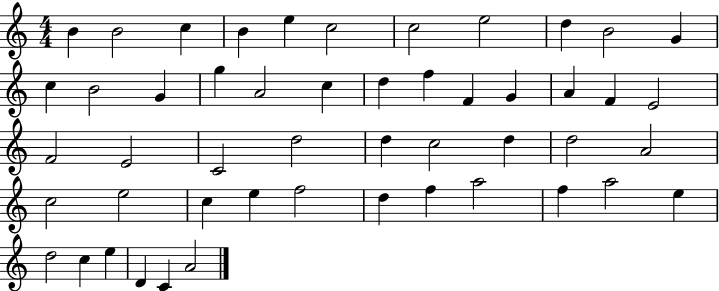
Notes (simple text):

B4/q B4/h C5/q B4/q E5/q C5/h C5/h E5/h D5/q B4/h G4/q C5/q B4/h G4/q G5/q A4/h C5/q D5/q F5/q F4/q G4/q A4/q F4/q E4/h F4/h E4/h C4/h D5/h D5/q C5/h D5/q D5/h A4/h C5/h E5/h C5/q E5/q F5/h D5/q F5/q A5/h F5/q A5/h E5/q D5/h C5/q E5/q D4/q C4/q A4/h